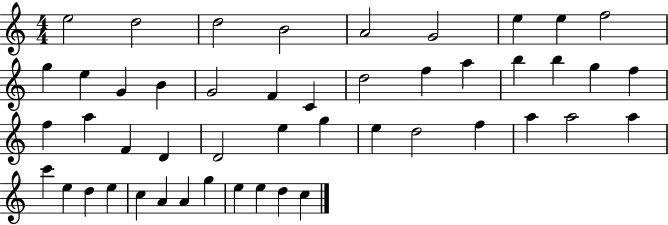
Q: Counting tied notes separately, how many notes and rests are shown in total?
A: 48